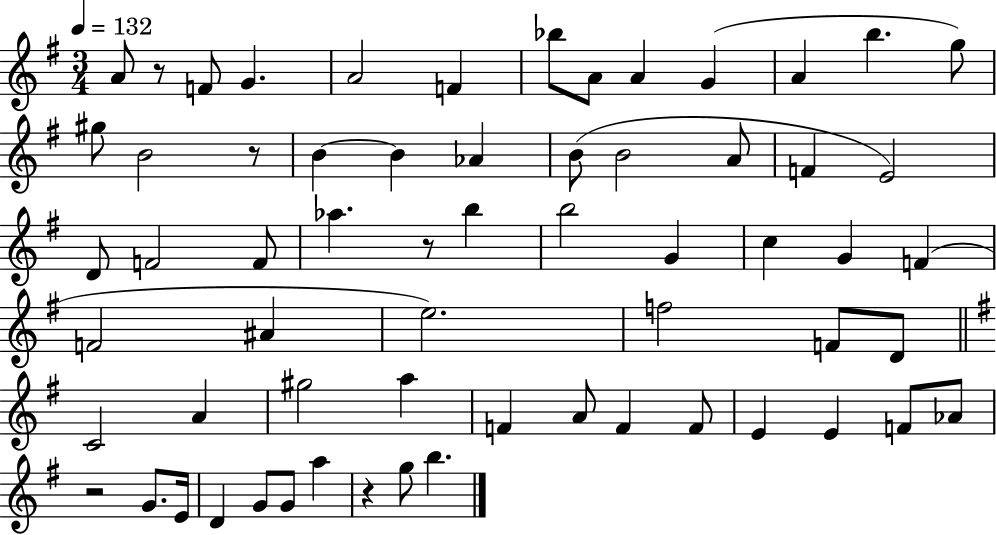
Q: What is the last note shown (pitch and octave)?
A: B5